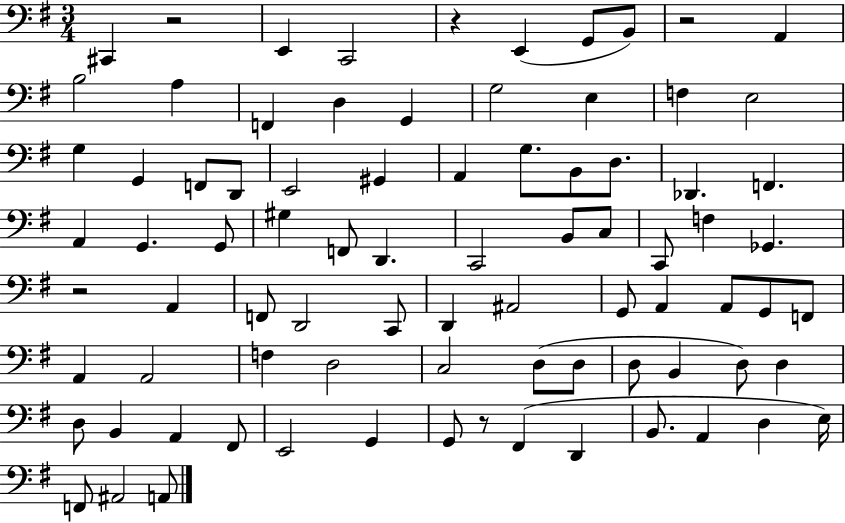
X:1
T:
M:3/4
L:1/8
K:G clef=bass
^C,,2 z4 | E,,2 C,,4 | z2 (E,,2 G,, B,,) | z4 A,,2 |
B,4 A,2 | =F,,2 D,2 G,,2 | G,4 E,2 | =F,2 E,4 |
G,2 G,,2 =F,, D,, | E,,4 ^G,,2 | A,,2 G,3/2 B,, D,3/2 | _D,,3 =F,,3 |
A,,2 G,,3 G,, | ^G,2 =F,, D,,3 | C,,4 B,, C, | C,, =F,2 _G,,3 |
z4 A,,2 | =F,, D,,4 C,, | D,,2 ^A,,4 | G,, A,,2 A,, G,, =F,, |
A,,2 A,,4 | =F,2 D,4 | C,4 (D, D, | D, B,,2 D,) D,2 |
D, B,,2 A,,2 F,, | E,,4 G,,2 | G,, z (F,,2 D,,2 | B,,3/2 A,,2 D,2 E,/2) |
=F,, ^A,,4 =A,, |]